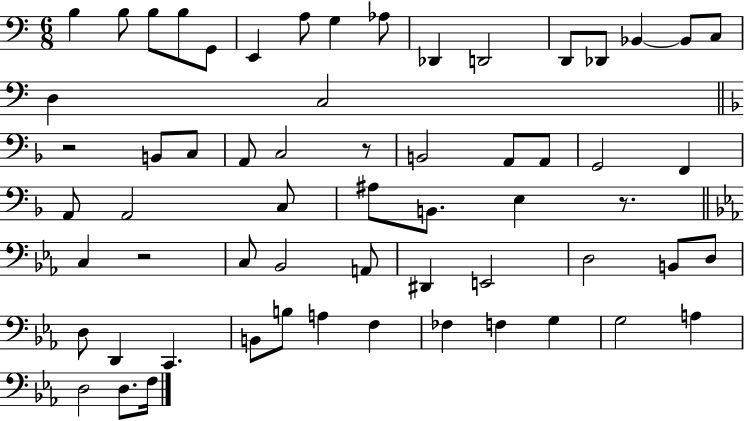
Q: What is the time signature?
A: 6/8